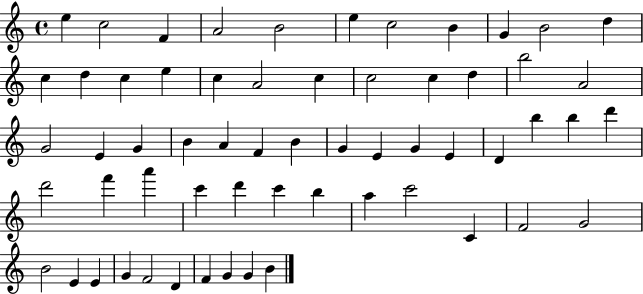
X:1
T:
M:C
L:1/8
K:C
e2 c4 F2 | A4 B4 | e2 c4 B2 | G2 B4 d2 |
c2 d2 c2 e2 | c2 A4 c2 | c4 c2 d2 | b4 A4 |
G4 E2 G2 | B2 A2 F2 B2 | G2 E2 G2 E2 | D2 b2 b2 d'2 |
d'4 f'2 a'2 | c'2 d'2 c'2 b2 | a2 c'4 C2 | F4 G4 |
B4 E2 E2 | G2 F4 D2 | F2 G2 G2 B2 |]